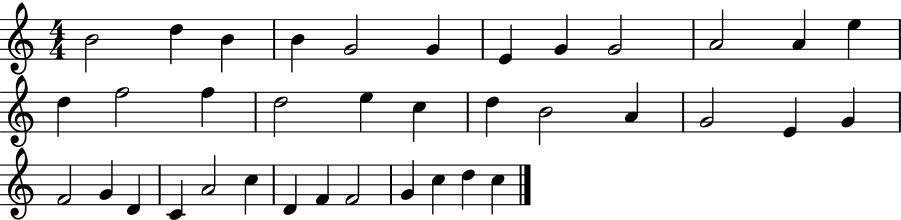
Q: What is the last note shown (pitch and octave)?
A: C5